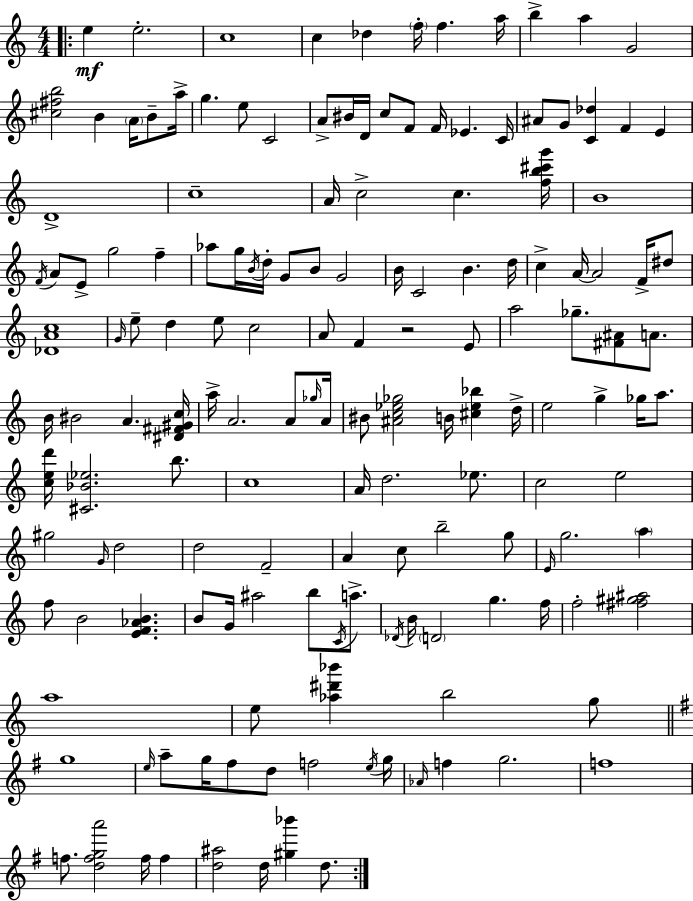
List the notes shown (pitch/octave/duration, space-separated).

E5/q E5/h. C5/w C5/q Db5/q F5/s F5/q. A5/s B5/q A5/q G4/h [C#5,F#5,B5]/h B4/q A4/s B4/e A5/s G5/q. E5/e C4/h A4/e B#4/s D4/s C5/e F4/e F4/s Eb4/q. C4/s A#4/e G4/e [C4,Db5]/q F4/q E4/q D4/w C5/w A4/s C5/h C5/q. [F5,B5,C#6,G6]/s B4/w {F4/s} A4/e E4/e G5/h F5/q Ab5/e G5/s {B4/s} D5/s G4/e B4/e G4/h B4/s C4/h B4/q. D5/s C5/q A4/s A4/h F4/s D#5/e [Db4,A4,C5]/w {G4/s} E5/e D5/q E5/e C5/h A4/e F4/q R/h E4/e A5/h Gb5/e. [F#4,A#4]/e A4/e. B4/s B#4/h A4/q. [D#4,F#4,G#4,C5]/s A5/s A4/h. A4/e {Gb5/s} A4/s B#4/e [A#4,C5,Eb5,Gb5]/h B4/s [C#5,Eb5,Bb5]/q D5/s E5/h G5/q Gb5/s A5/e. [C5,E5,D6]/s [C#4,Bb4,Eb5]/h. B5/e. C5/w A4/s D5/h. Eb5/e. C5/h E5/h G#5/h {G4/s} D5/h D5/h F4/h A4/q C5/e B5/h G5/e {E4/s} G5/h. A5/q F5/e B4/h [E4,F4,Ab4,B4]/q. B4/e G4/s A#5/h B5/e {C4/s} A5/e. {Db4/s} B4/s D4/h G5/q. F5/s F5/h [F#5,G#5,A#5]/h A5/w E5/e [Ab5,D#6,Bb6]/q B5/h G5/e G5/w {E5/s} A5/e G5/s F#5/e D5/e F5/h {E5/s} G5/s {Ab4/s} F5/q G5/h. F5/w F5/e. [D5,F5,G5,A6]/h F5/s F5/q [D5,A#5]/h D5/s [G#5,Bb6]/q D5/e.